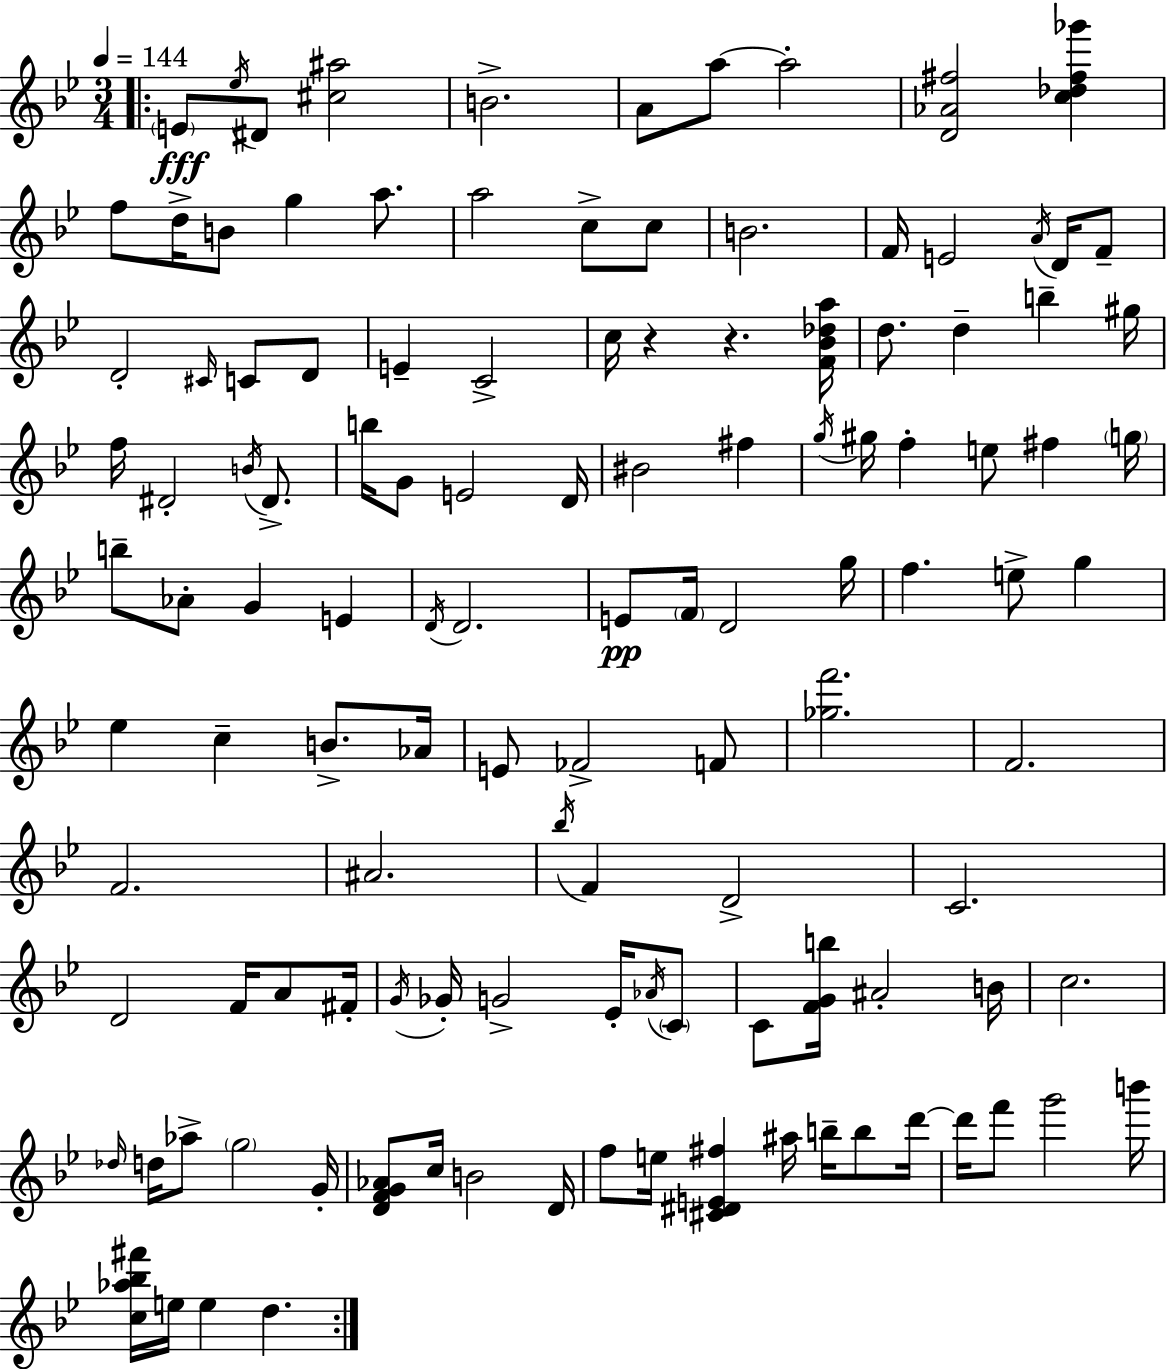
{
  \clef treble
  \numericTimeSignature
  \time 3/4
  \key bes \major
  \tempo 4 = 144
  \repeat volta 2 { \bar ".|:" \parenthesize e'8\fff \acciaccatura { ees''16 } dis'8 <cis'' ais''>2 | b'2.-> | a'8 a''8~ a''2-. | <d' aes' fis''>2 <c'' des'' fis'' ges'''>4 | \break f''8 d''16-> b'8 g''4 a''8. | a''2 c''8-> c''8 | b'2. | f'16 e'2 \acciaccatura { a'16 } d'16 f'8-- | \break d'2-. \grace { cis'16 } c'8 d'8 | e'4-- c'2-> | c''16 r4 r4. <f' bes' des'' a''>16 | d''8. d''4-- b''4-- gis''16 | \break f''16 dis'2-. \acciaccatura { b'16 } dis'8.-> | b''16 g'8 e'2 d'16 | bis'2 fis''4 | \acciaccatura { g''16 } gis''16 f''4-. e''8 fis''4 \parenthesize g''16 | \break b''8-- aes'8-. g'4 e'4 | \acciaccatura { d'16 } d'2. | e'8\pp \parenthesize f'16 d'2 g''16 | f''4. e''8-> g''4 | \break ees''4 c''4-- b'8.-> aes'16 | e'8 fes'2-> f'8 | <ges'' f'''>2. | f'2. | \break f'2. | ais'2. | \acciaccatura { bes''16 } f'4 d'2-> | c'2. | \break d'2 f'16 a'8 fis'16-. | \acciaccatura { g'16 } ges'16-. g'2-> ees'16-. \acciaccatura { aes'16 } \parenthesize c'8 | c'8 <f' g' b''>16 ais'2-. b'16 | c''2. | \break \grace { des''16 } d''16 aes''8-> \parenthesize g''2 g'16-. | <d' f' g' aes'>8 c''16 b'2 d'16 | f''8 e''16 <cis' dis' e' fis''>4 ais''16 b''16-- b''8 d'''16~ | d'''16 f'''8 g'''2 b'''16 | \break <c'' aes'' bes'' fis'''>16 e''16 e''4 d''4. | }
}